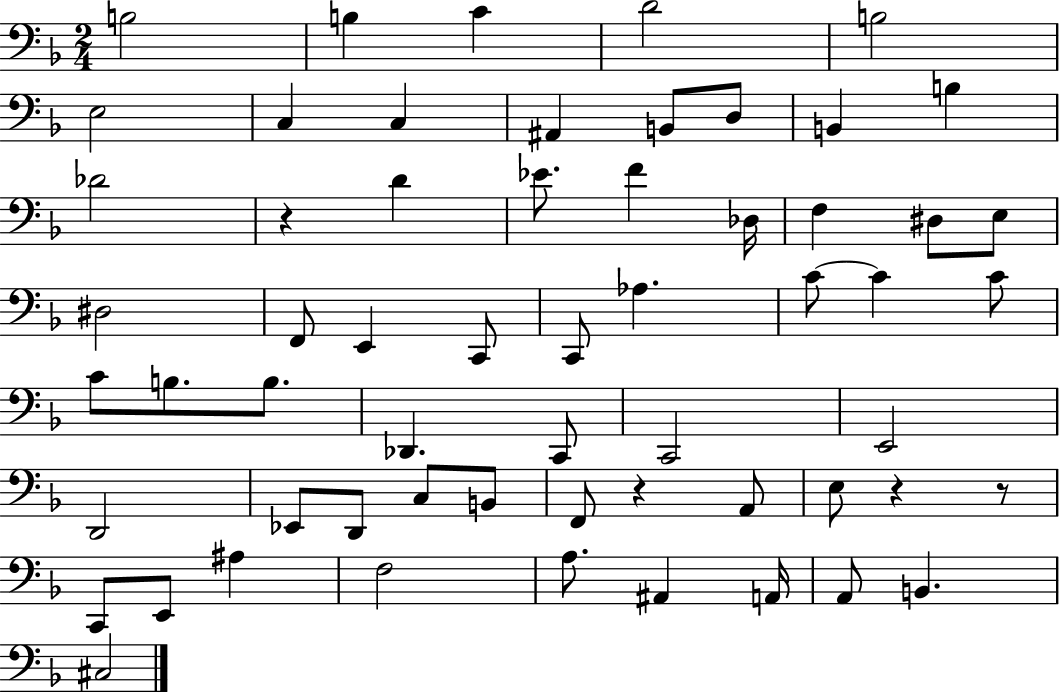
B3/h B3/q C4/q D4/h B3/h E3/h C3/q C3/q A#2/q B2/e D3/e B2/q B3/q Db4/h R/q D4/q Eb4/e. F4/q Db3/s F3/q D#3/e E3/e D#3/h F2/e E2/q C2/e C2/e Ab3/q. C4/e C4/q C4/e C4/e B3/e. B3/e. Db2/q. C2/e C2/h E2/h D2/h Eb2/e D2/e C3/e B2/e F2/e R/q A2/e E3/e R/q R/e C2/e E2/e A#3/q F3/h A3/e. A#2/q A2/s A2/e B2/q. C#3/h